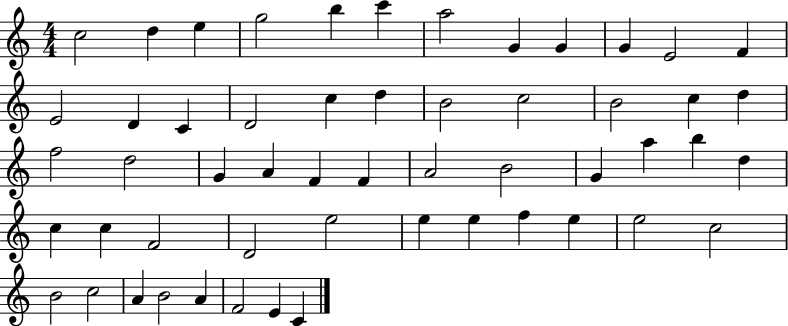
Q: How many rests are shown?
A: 0